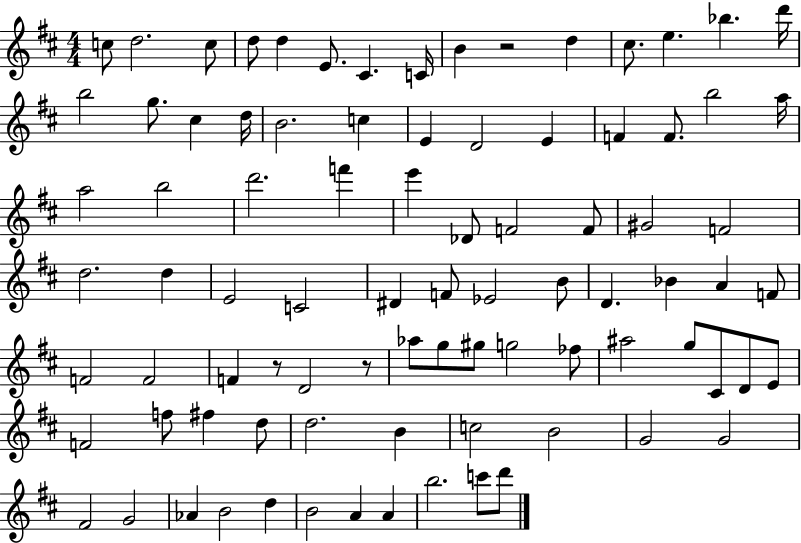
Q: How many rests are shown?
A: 3